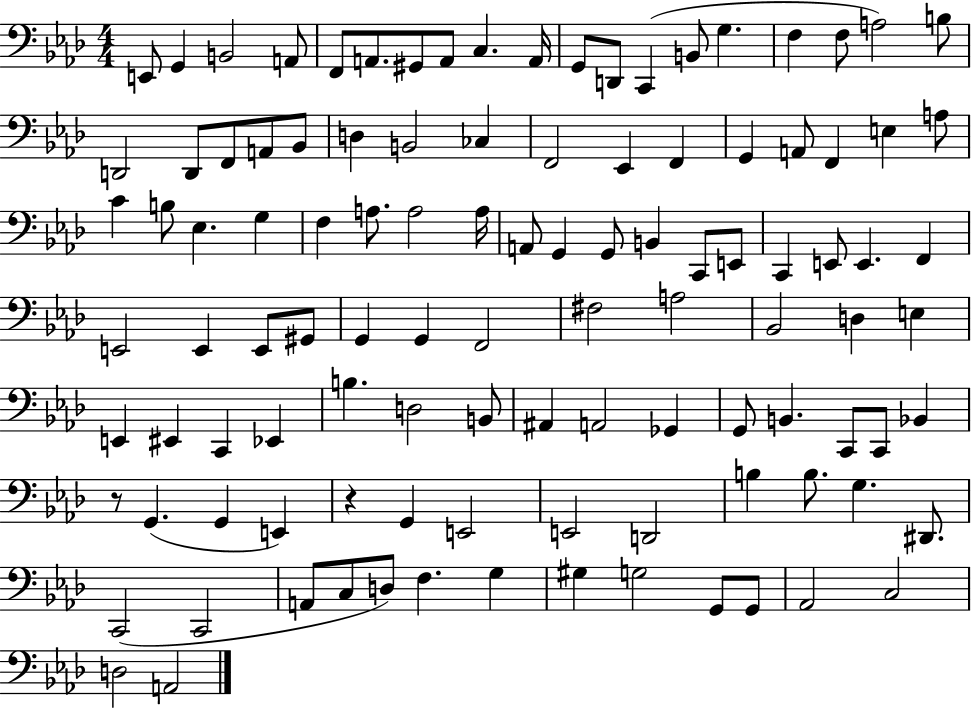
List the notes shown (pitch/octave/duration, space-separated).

E2/e G2/q B2/h A2/e F2/e A2/e. G#2/e A2/e C3/q. A2/s G2/e D2/e C2/q B2/e G3/q. F3/q F3/e A3/h B3/e D2/h D2/e F2/e A2/e Bb2/e D3/q B2/h Cb3/q F2/h Eb2/q F2/q G2/q A2/e F2/q E3/q A3/e C4/q B3/e Eb3/q. G3/q F3/q A3/e. A3/h A3/s A2/e G2/q G2/e B2/q C2/e E2/e C2/q E2/e E2/q. F2/q E2/h E2/q E2/e G#2/e G2/q G2/q F2/h F#3/h A3/h Bb2/h D3/q E3/q E2/q E#2/q C2/q Eb2/q B3/q. D3/h B2/e A#2/q A2/h Gb2/q G2/e B2/q. C2/e C2/e Bb2/q R/e G2/q. G2/q E2/q R/q G2/q E2/h E2/h D2/h B3/q B3/e. G3/q. D#2/e. C2/h C2/h A2/e C3/e D3/e F3/q. G3/q G#3/q G3/h G2/e G2/e Ab2/h C3/h D3/h A2/h